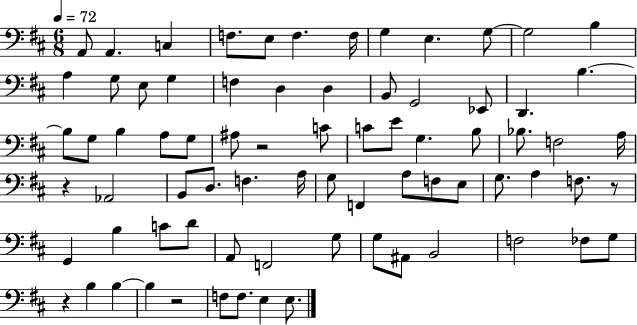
X:1
T:
M:6/8
L:1/8
Q:1/4=72
K:D clef=bass
A,, A,,3 =C,2 | =F,3/2 E, =F,3 =F,/2 | G,2 E,3 G,- | G,4 B,2 |
A,2 G, E, G,2 | =F,2 D,2 D,2 | B,, G,,4 _E,, | D,,3 B,3- |
B, G, B,2 A, G, | ^A, z4 =C | =C E G,3 B, | _B,3/2 =F,4 A,/2 |
z2 _A,,4 | B,, D,3/2 =F,3 A,/2 | G, =F,,2 A, =F, E, | G,3/2 A,2 =F,3/2 z |
G,,2 B,2 =C D | A,, =F,,4 G, | G, ^A,, B,,4 | =F,4 _F, G, |
z2 B,2 B,2- | B,2 z4 | =F, =F,3/2 E,2 E,3/2 |]